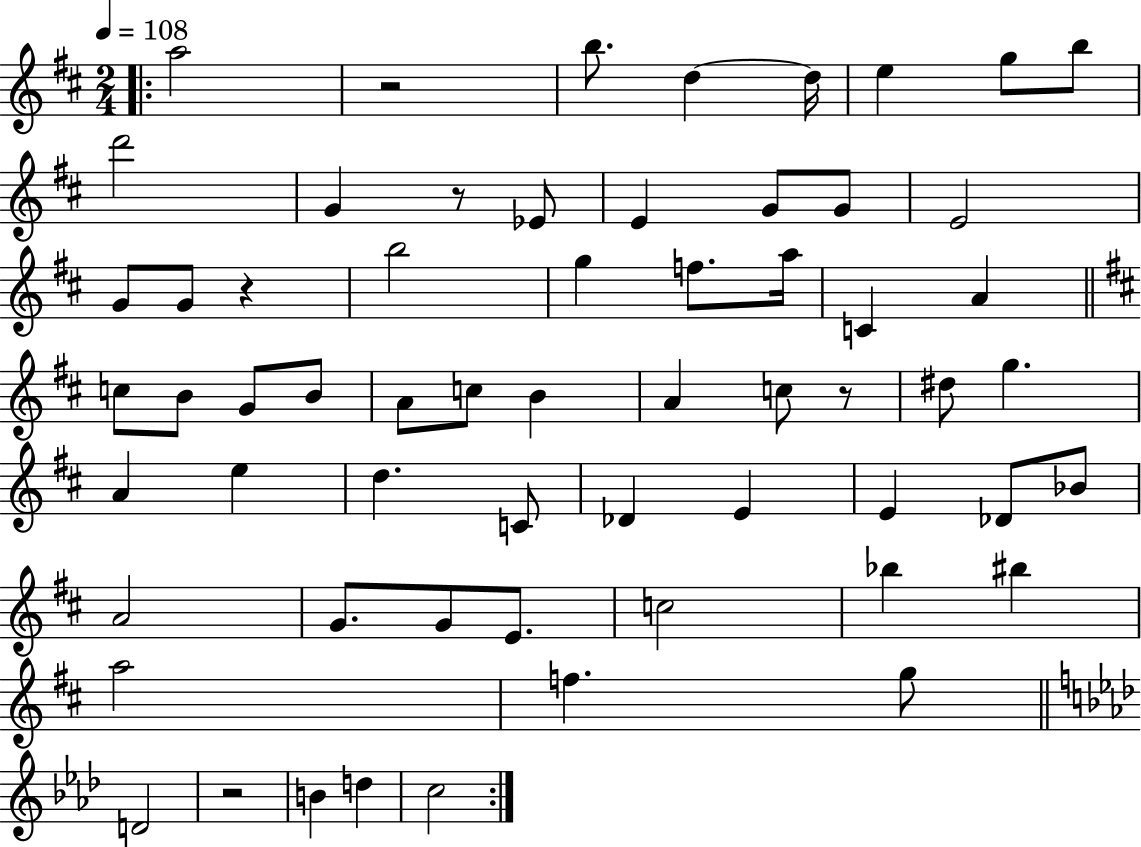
X:1
T:
M:2/4
L:1/8
Q:1/4=108
K:D
|: a4 | z4 | b3/2 d2- d/2 | e2 g b |
d'4 | G2 z _E | E2 G G | E4 |
G G z2 | b4 | g2 =f3/2 a/2 | =C2 A2 ||
K:D
=c B G B | A =c B2 | A2 =c z | ^d g3 |
A2 e2 | d3 =C | _D2 E2 | E2 _D _B |
A4 | G3/2 G E3/2 | =c4 | _b2 ^b2 |
a4 | =f3 g ||
K:Ab
=D4 | z4 | =B2 =d2 | c4 :|